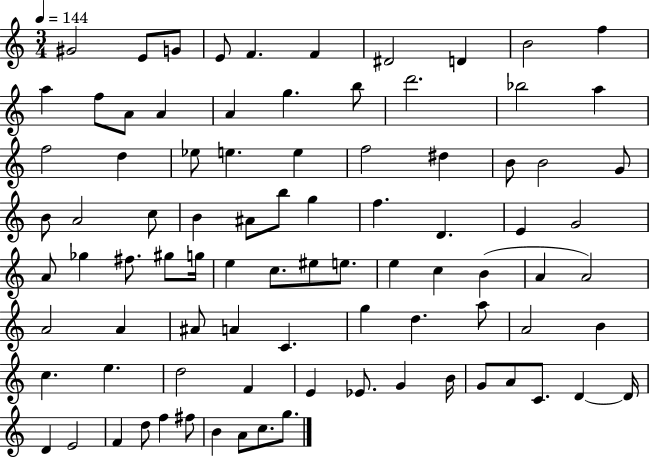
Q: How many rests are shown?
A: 0